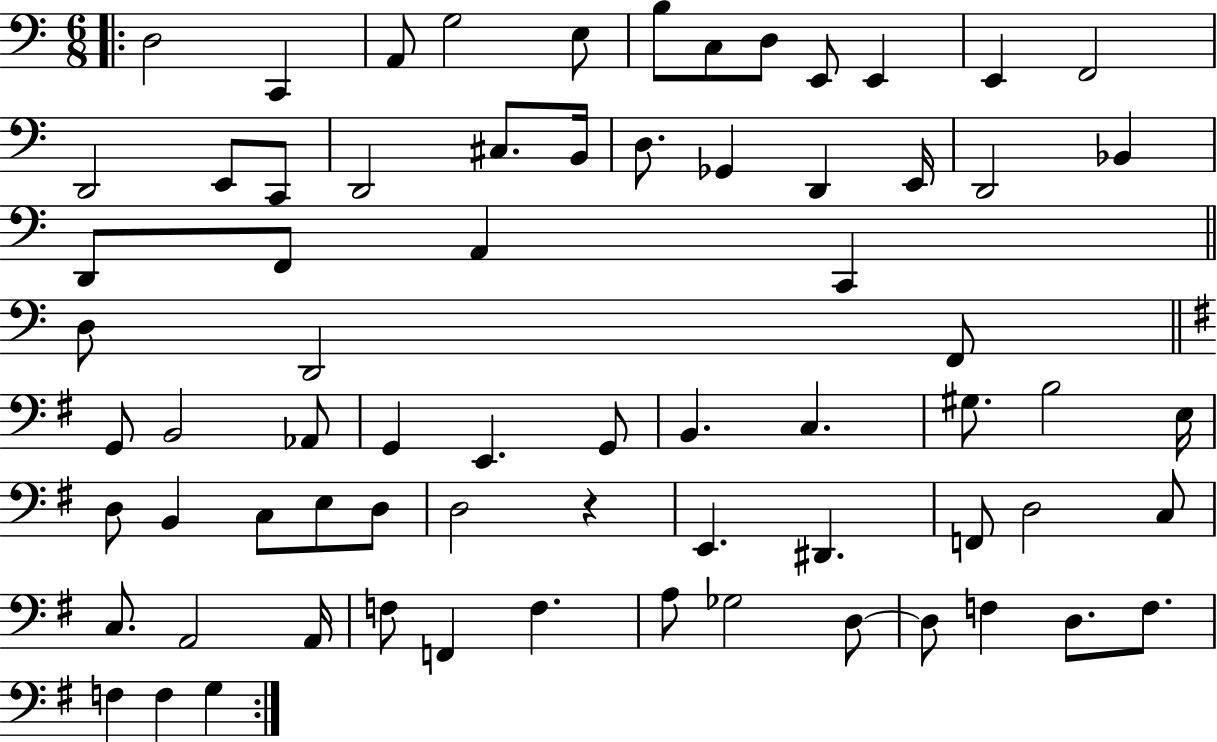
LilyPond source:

{
  \clef bass
  \numericTimeSignature
  \time 6/8
  \key c \major
  \repeat volta 2 { \bar ".|:" d2 c,4 | a,8 g2 e8 | b8 c8 d8 e,8 e,4 | e,4 f,2 | \break d,2 e,8 c,8 | d,2 cis8. b,16 | d8. ges,4 d,4 e,16 | d,2 bes,4 | \break d,8 f,8 a,4 c,4 | \bar "||" \break \key a \minor d8 d,2 f,8 | \bar "||" \break \key e \minor g,8 b,2 aes,8 | g,4 e,4. g,8 | b,4. c4. | gis8. b2 e16 | \break d8 b,4 c8 e8 d8 | d2 r4 | e,4. dis,4. | f,8 d2 c8 | \break c8. a,2 a,16 | f8 f,4 f4. | a8 ges2 d8~ | d8 f4 d8. f8. | \break f4 f4 g4 | }
}